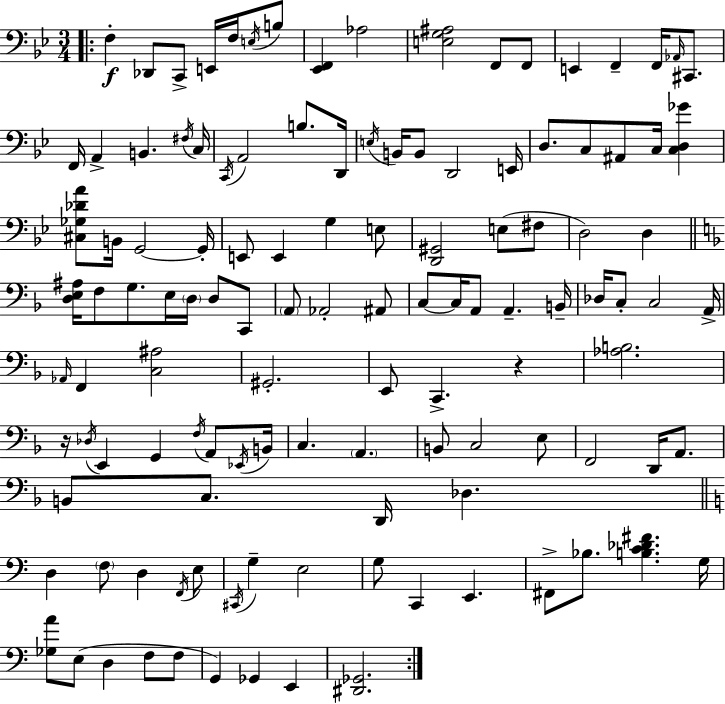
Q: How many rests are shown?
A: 2